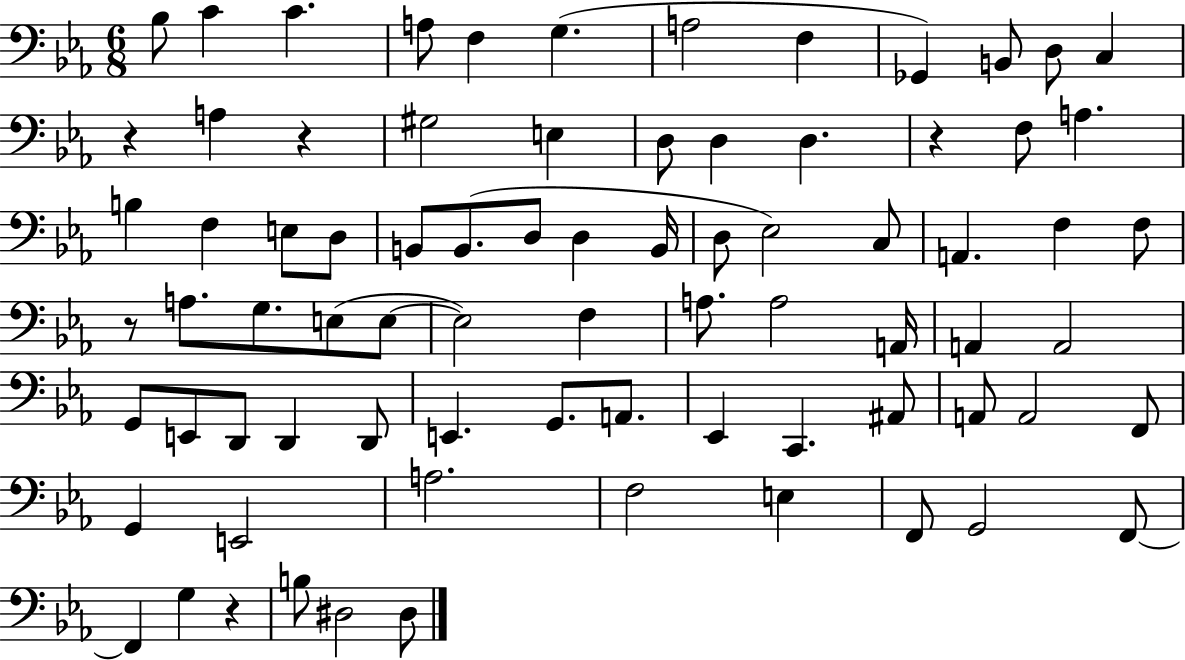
{
  \clef bass
  \numericTimeSignature
  \time 6/8
  \key ees \major
  bes8 c'4 c'4. | a8 f4 g4.( | a2 f4 | ges,4) b,8 d8 c4 | \break r4 a4 r4 | gis2 e4 | d8 d4 d4. | r4 f8 a4. | \break b4 f4 e8 d8 | b,8 b,8.( d8 d4 b,16 | d8 ees2) c8 | a,4. f4 f8 | \break r8 a8. g8. e8( e8~ | e2) f4 | a8. a2 a,16 | a,4 a,2 | \break g,8 e,8 d,8 d,4 d,8 | e,4. g,8. a,8. | ees,4 c,4. ais,8 | a,8 a,2 f,8 | \break g,4 e,2 | a2. | f2 e4 | f,8 g,2 f,8~ | \break f,4 g4 r4 | b8 dis2 dis8 | \bar "|."
}